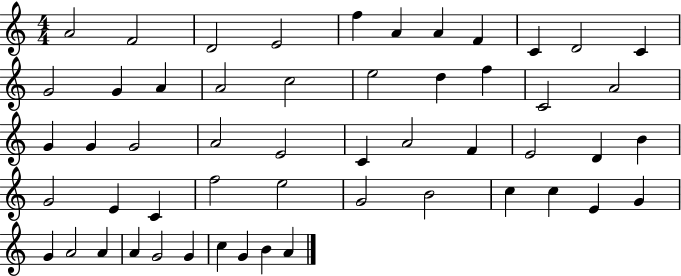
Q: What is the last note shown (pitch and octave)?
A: A4